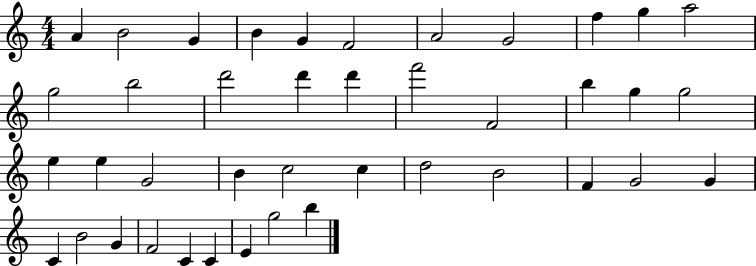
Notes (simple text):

A4/q B4/h G4/q B4/q G4/q F4/h A4/h G4/h F5/q G5/q A5/h G5/h B5/h D6/h D6/q D6/q F6/h F4/h B5/q G5/q G5/h E5/q E5/q G4/h B4/q C5/h C5/q D5/h B4/h F4/q G4/h G4/q C4/q B4/h G4/q F4/h C4/q C4/q E4/q G5/h B5/q